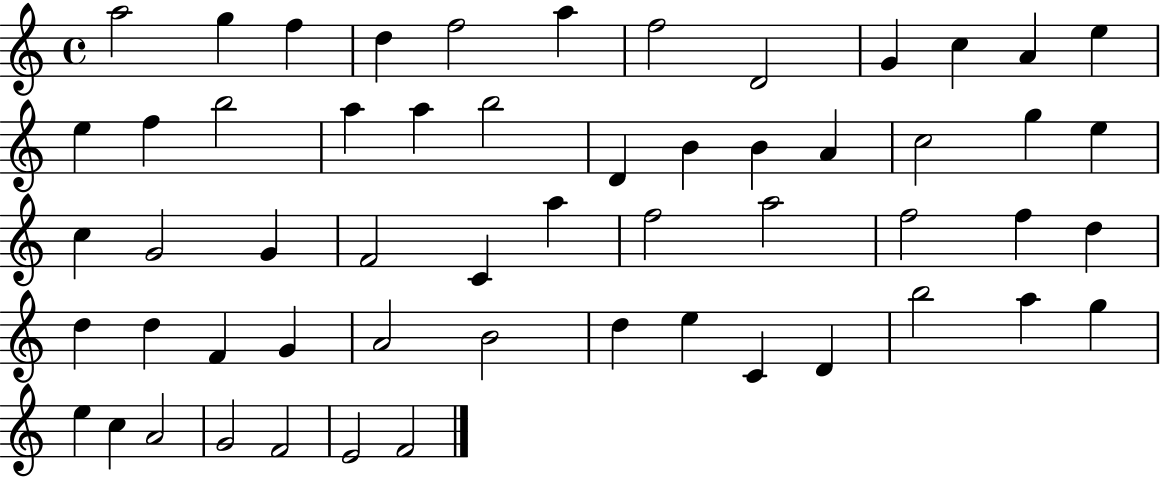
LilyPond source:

{
  \clef treble
  \time 4/4
  \defaultTimeSignature
  \key c \major
  a''2 g''4 f''4 | d''4 f''2 a''4 | f''2 d'2 | g'4 c''4 a'4 e''4 | \break e''4 f''4 b''2 | a''4 a''4 b''2 | d'4 b'4 b'4 a'4 | c''2 g''4 e''4 | \break c''4 g'2 g'4 | f'2 c'4 a''4 | f''2 a''2 | f''2 f''4 d''4 | \break d''4 d''4 f'4 g'4 | a'2 b'2 | d''4 e''4 c'4 d'4 | b''2 a''4 g''4 | \break e''4 c''4 a'2 | g'2 f'2 | e'2 f'2 | \bar "|."
}